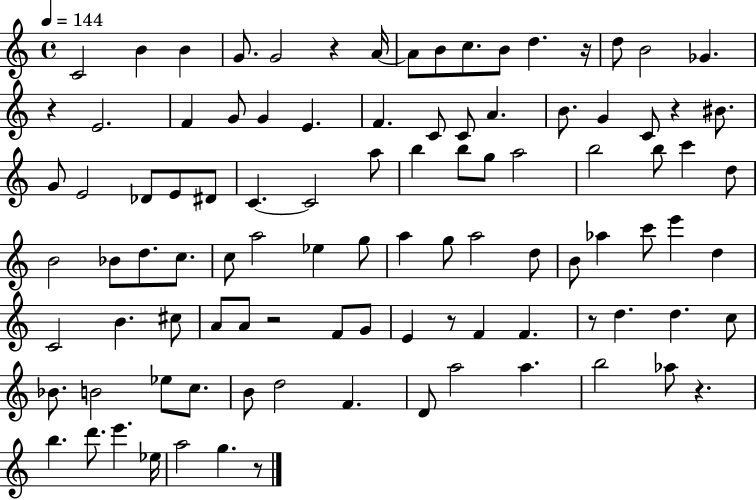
X:1
T:
M:C
L:1/8
Q:1/4=144
K:C
C4 B2 B2 | G3/2 G4 z2 A/2- | A B c3/2 B d3 z/2 | d B4 _G3 |
z2 E6 | F2 G G2 E3 | F3 C C A3 | B3/2 G2 C z2 ^B3/2 |
G E4 _D E ^D | C3- C4 a | b2 b g a4 | b4 b c'2 d |
B4 _B d3/2 c3/2 | c a4 _e2 g | a2 g a4 d | B _a2 c' e'2 d2 |
C4 B3 ^c | A A z4 F G | E2 z F2 F3 | z d3 d3 c |
_B3/2 =B4 _e c3/2 | B d4 F3 | D a4 a3 | b4 _a z3 |
b3 d'3/2 e'3 _e/2 | a4 g3 z |]